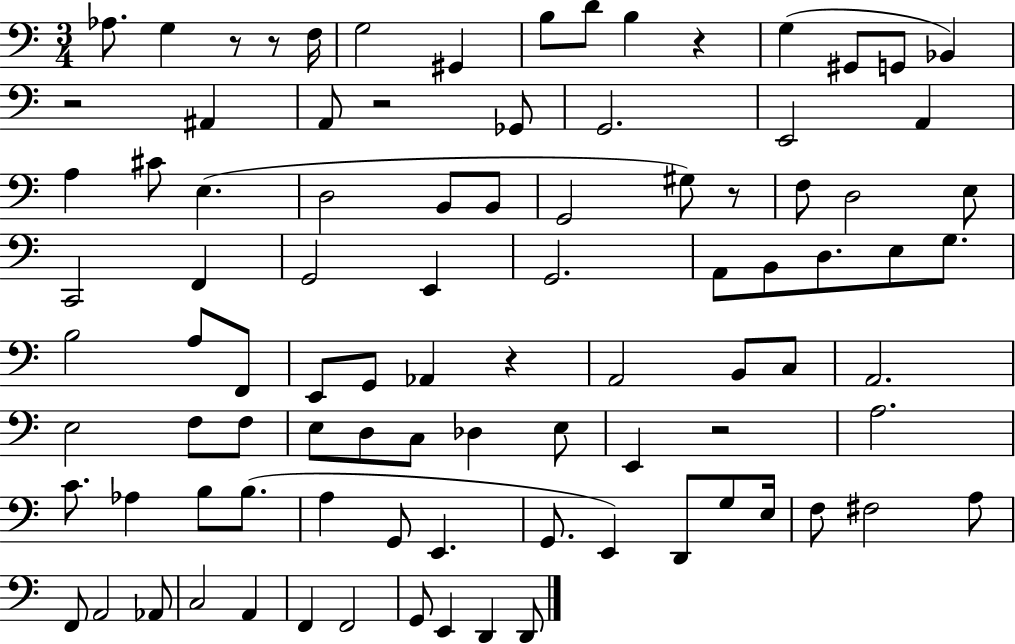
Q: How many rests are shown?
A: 8